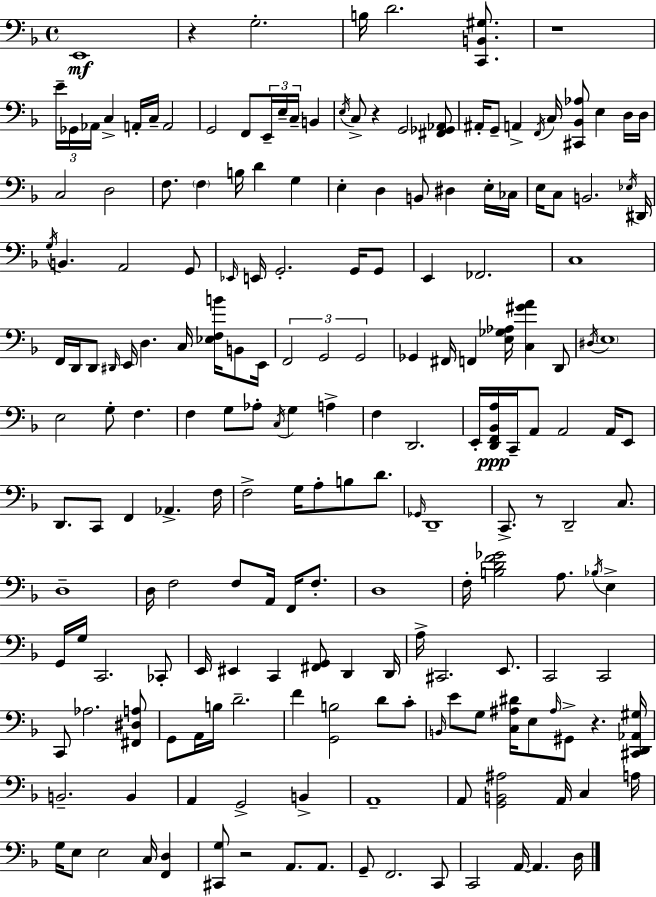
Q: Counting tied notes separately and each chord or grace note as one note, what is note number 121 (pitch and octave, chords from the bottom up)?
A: F2